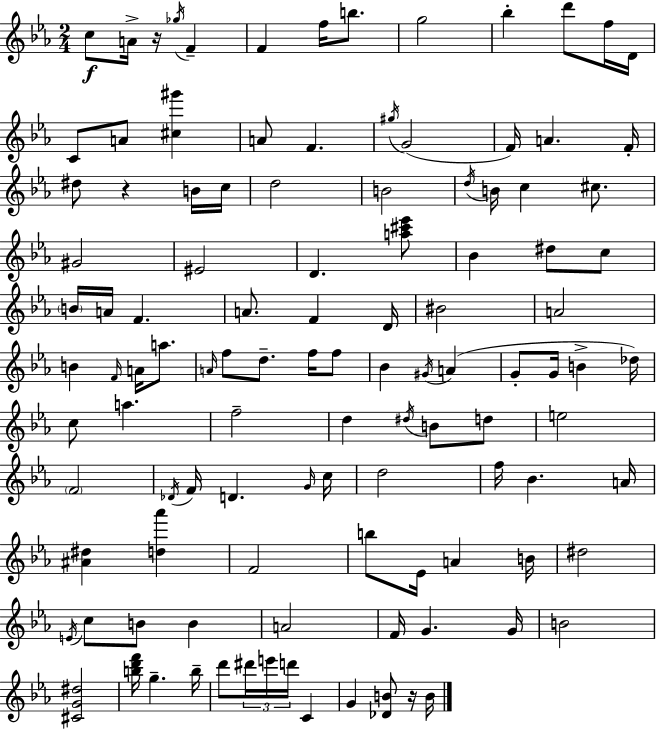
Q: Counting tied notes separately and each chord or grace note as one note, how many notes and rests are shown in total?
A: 112